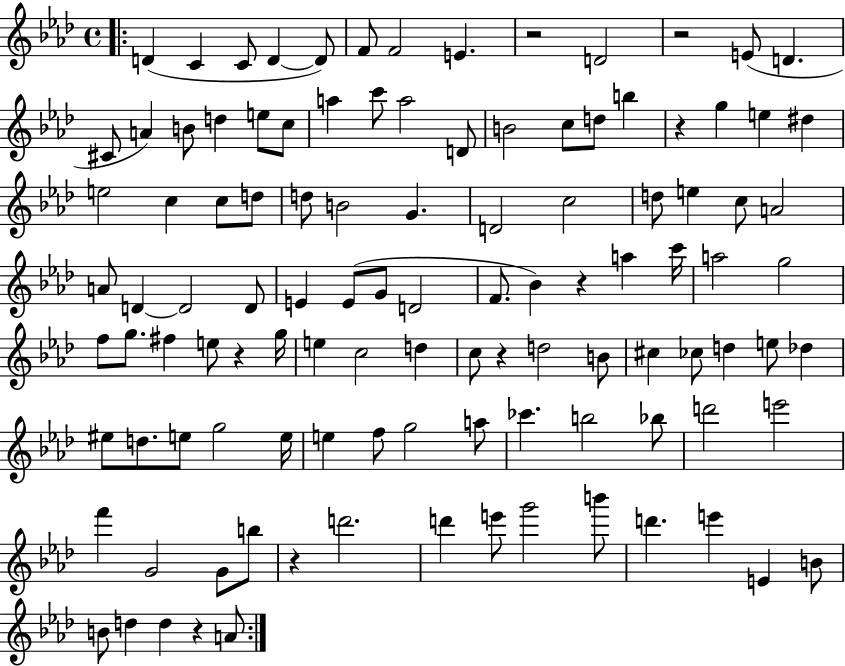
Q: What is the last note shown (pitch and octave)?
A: A4